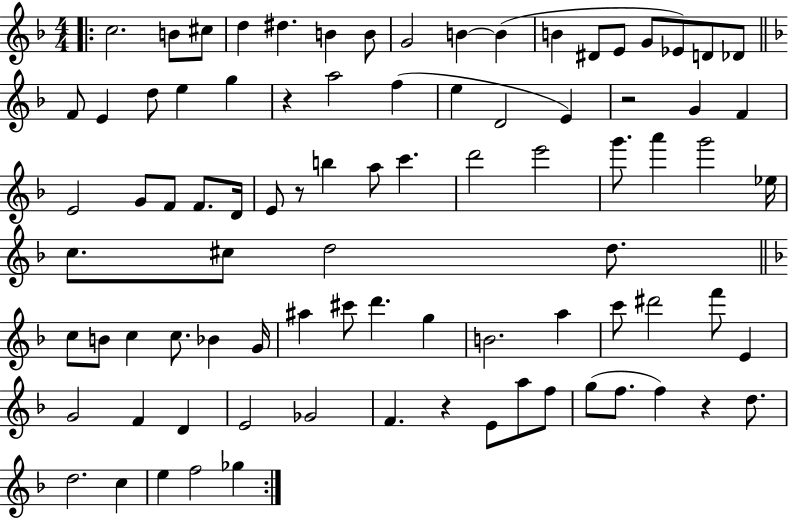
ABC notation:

X:1
T:
M:4/4
L:1/8
K:F
|: c6 =B ^c | d2 ^d3 =B2 =B | G4 =B2- (=B2 | =B2 ^D E G _E) =D _D ||
K:Dm
F E2 d e2 g2 | z2 a4 (f2 | e2 D4 E2) | z4 G2 F2 |
E4 G F F3/2 D/2 | E z =b2 a c'3 | d'4 e'4 | g'3/2 a'2 g'4 _e/2 |
c3/2 ^c d4 d3/2 ||
K:F
c =B c2 c3/2 _B2 G/2 | ^a2 ^c' d'3 g2 | =B6 a2 | c' ^d'4 f' E2 |
G4 F2 D2 | E4 _G4 | F3 z2 E a f | (g f3/2 f2) z2 d3/2 |
d6 c2 | e2 f4 _g2 :|